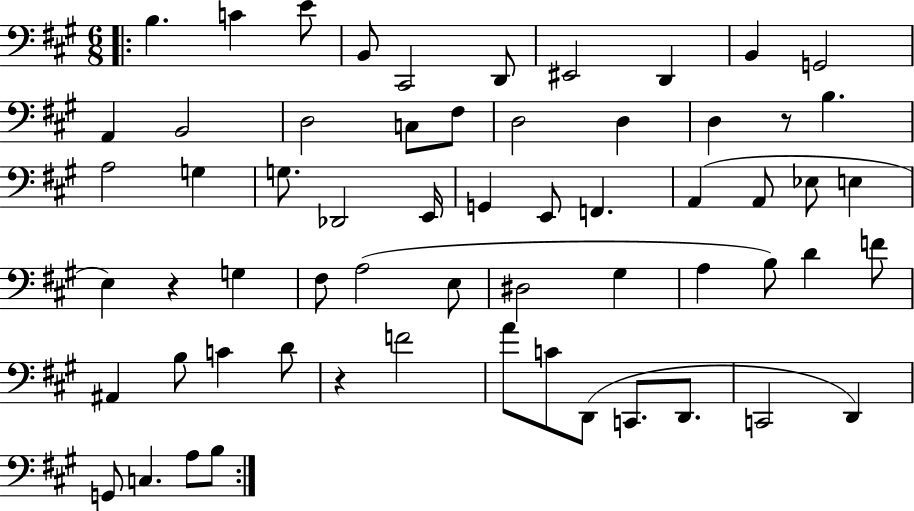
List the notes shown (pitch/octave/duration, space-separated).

B3/q. C4/q E4/e B2/e C#2/h D2/e E#2/h D2/q B2/q G2/h A2/q B2/h D3/h C3/e F#3/e D3/h D3/q D3/q R/e B3/q. A3/h G3/q G3/e. Db2/h E2/s G2/q E2/e F2/q. A2/q A2/e Eb3/e E3/q E3/q R/q G3/q F#3/e A3/h E3/e D#3/h G#3/q A3/q B3/e D4/q F4/e A#2/q B3/e C4/q D4/e R/q F4/h A4/e C4/e D2/e C2/e. D2/e. C2/h D2/q G2/e C3/q. A3/e B3/e